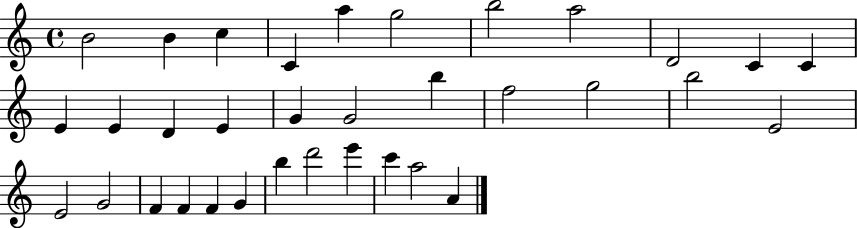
B4/h B4/q C5/q C4/q A5/q G5/h B5/h A5/h D4/h C4/q C4/q E4/q E4/q D4/q E4/q G4/q G4/h B5/q F5/h G5/h B5/h E4/h E4/h G4/h F4/q F4/q F4/q G4/q B5/q D6/h E6/q C6/q A5/h A4/q